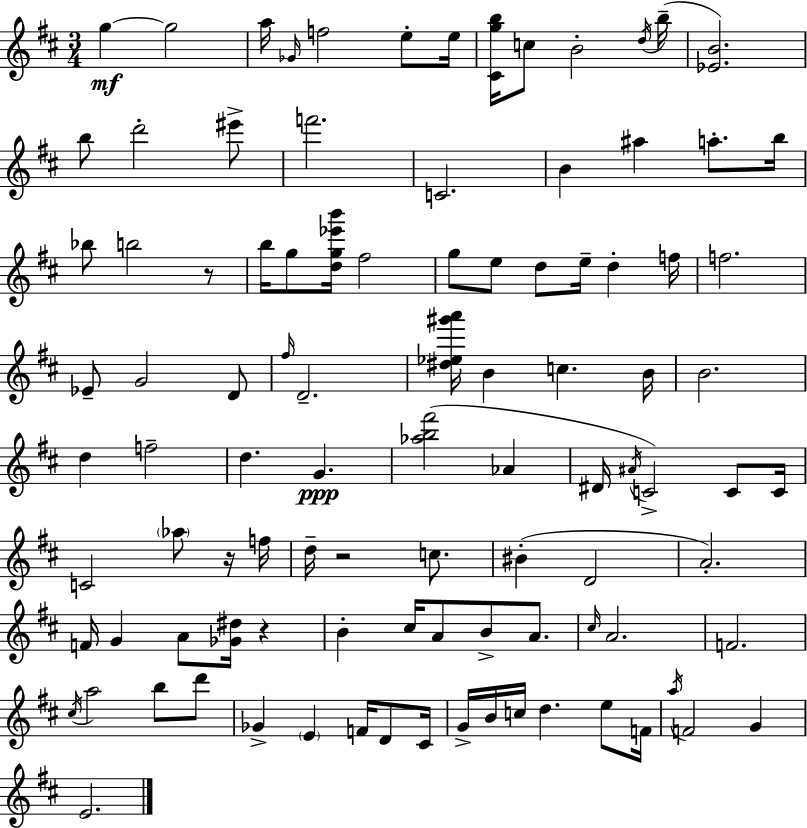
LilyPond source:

{
  \clef treble
  \numericTimeSignature
  \time 3/4
  \key d \major
  g''4~\mf g''2 | a''16 \grace { ges'16 } f''2 e''8-. e''16 | <cis' g'' b''>16 c''8 b'2-. \acciaccatura { d''16 }( b''16-- | <ees' b'>2.) | \break b''8 d'''2-. eis'''8-> | f'''2. | c'2. | b'4 ais''4 a''8.-. b''16 | \break bes''8 b''2 r8 | b''16 g''8 <d'' g'' ees''' b'''>16 fis''2 | g''8 e''8 d''8 e''16-- d''4-. f''16 | f''2. | \break ees'8-- g'2 d'8 | \grace { fis''16 } d'2.-- | <dis'' ees'' gis''' a'''>16 b'4 c''4. b'16 | b'2. | \break d''4 f''2-- | d''4. g'4.\ppp | <aes'' b'' fis'''>2( aes'4 | dis'16 \acciaccatura { ais'16 }) c'2-> c'8 c'16 | \break c'2 \parenthesize aes''8 r16 f''16 | d''16-- r2 c''8. | bis'4-.( d'2 | a'2.-.) | \break f'16 g'4 a'8 <ges' dis''>16 r4 | b'4-. cis''16 a'8 b'8-> a'8. | \grace { cis''16 } a'2. | f'2. | \break \acciaccatura { cis''16 } a''2 b''8 d'''8 | ges'4-> \parenthesize e'4 f'16 d'8 cis'16 | g'16-> b'16 c''16 d''4. e''8 f'16 | \acciaccatura { a''16 } f'2 g'4 | \break e'2. | \bar "|."
}